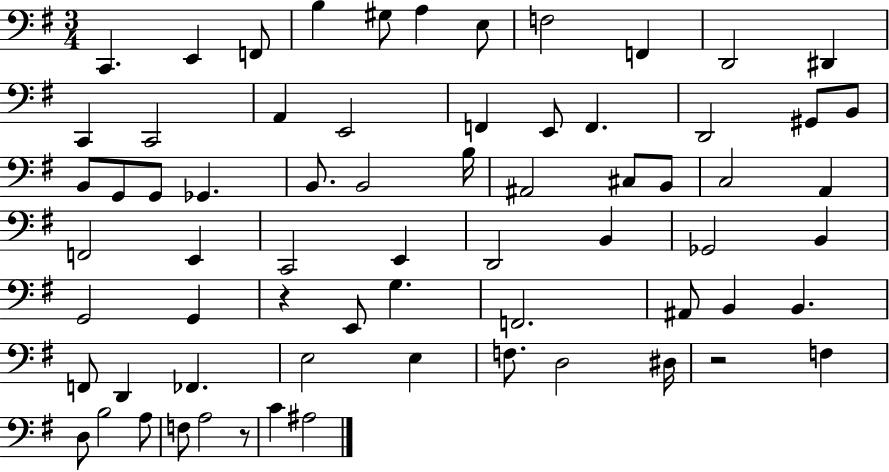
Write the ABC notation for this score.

X:1
T:
M:3/4
L:1/8
K:G clef=bass
C,,3 E,,2 =F,, | B,2 ^G, A,2 E, | =F,4 =F,,2 | D,,4 ^D,,2 |
C,,2 C,,4 | A,,2 E,,4 | =F,,2 E,, =F,,3 | D,,4 ^G,, B,, |
B,, G,, G,, _G,,3 | B,,3/2 B,,4 B,/2 | ^A,,4 ^C, B,, | C,4 A,,2 |
=F,,4 E,,2 | C,,4 E,,2 | D,,4 B,,2 | _G,,4 B,,2 |
G,,4 G,,2 | z2 E,, G,3 | =F,,6 | ^A,, B,,2 B,,3 |
=F,, D,,2 _F,,3 | E,4 E,2 | =F,3/2 D,4 ^D,/2 | z4 =F,2 |
D, B,4 A, | =F, A,4 z | C2 ^A,4 |]